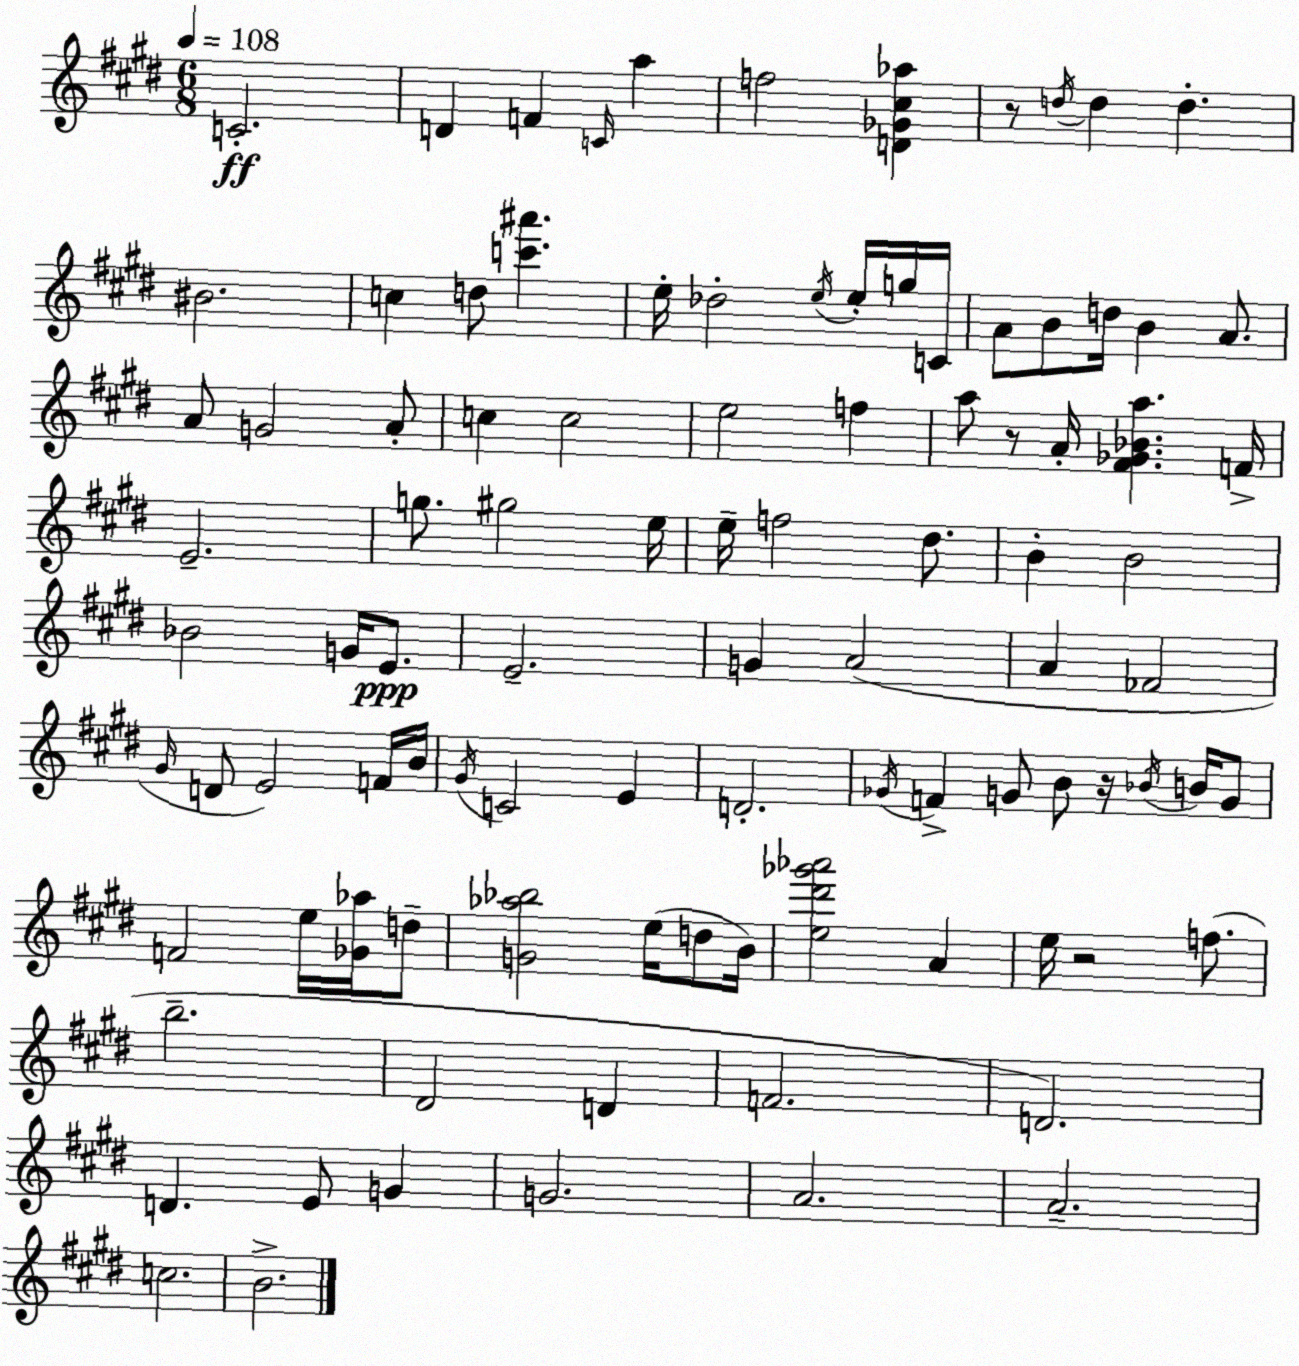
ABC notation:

X:1
T:
M:6/8
L:1/8
Q:1/4=108
K:E
!ff!.=C6 | =D2 =F2 {=C/2} a2 | =f4 [=D_Gc_a]2 | z {/=d/2} =d2 .=d3 |
^B6 | =c2 =d [=c'^a']3 | .e/2 ._d4 {/e/2} .e/2 =g/2 =C/2 | A B =d/2 B2 A3/2 |
A =G4 .A | =c2 =c4 | e4 =f2 | a z .A/2 [F_G_Ba]3 !accent!=F/2 |
!tenuto!E6 | =g3/2 ^g4 e/2 | !tenuto!e/2 =f4 d3/2 | .B2 B4 |
_B4 =G/2 !ppp!E3/2 | !tenuto!E6 | =G2 (A4 | A2 _F4 |
{G/2} =D E4) =F/2 B/2 | {/G/2} =C4 E2 | .=D6 | {/_G/2} !accent!=F2 =G B z/2 {/_B/2} =B/2 =G |
=F4 e/2 [_G_a]/2 !tenuto!=d | [=G_a_b]4 (e/2 =d =B/2) | [ed'_g'_a']4 =A2 | e/2 z4 (=f3/2 |
!tenuto!b6 | D4 =D2 | =F6 | =D6) |
=D3 E =G2 | =G6 | A6 | !tenuto!A6 |
=c6 | !accent!B6 |]